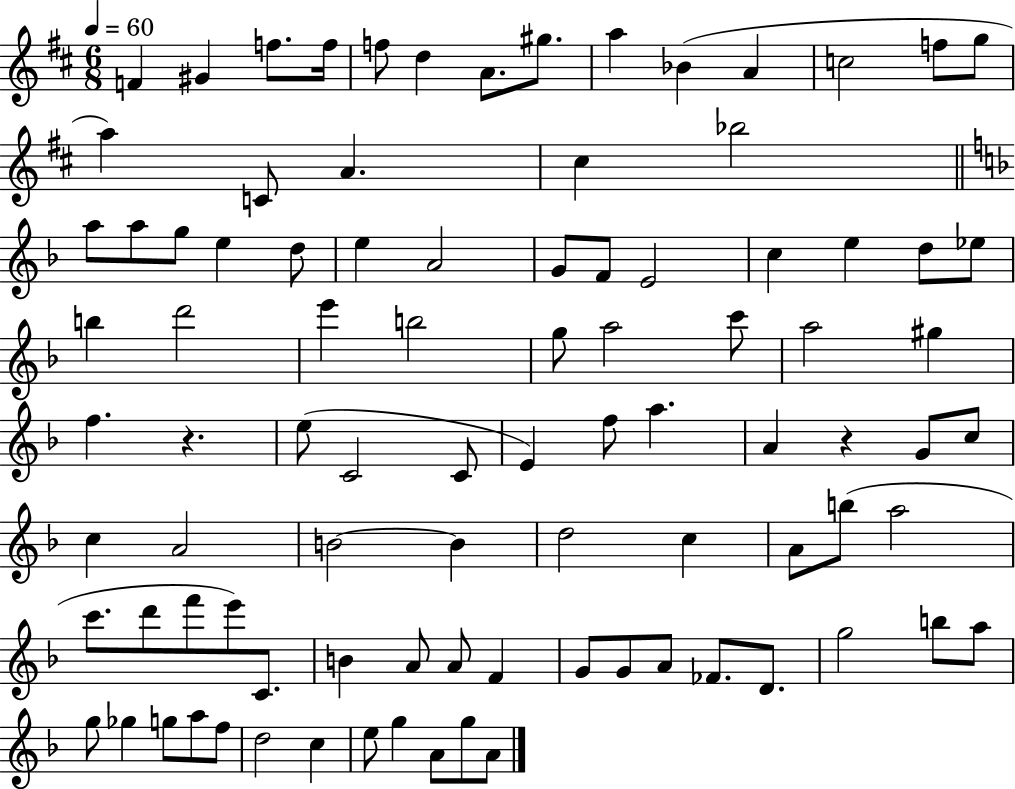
{
  \clef treble
  \numericTimeSignature
  \time 6/8
  \key d \major
  \tempo 4 = 60
  f'4 gis'4 f''8. f''16 | f''8 d''4 a'8. gis''8. | a''4 bes'4( a'4 | c''2 f''8 g''8 | \break a''4) c'8 a'4. | cis''4 bes''2 | \bar "||" \break \key f \major a''8 a''8 g''8 e''4 d''8 | e''4 a'2 | g'8 f'8 e'2 | c''4 e''4 d''8 ees''8 | \break b''4 d'''2 | e'''4 b''2 | g''8 a''2 c'''8 | a''2 gis''4 | \break f''4. r4. | e''8( c'2 c'8 | e'4) f''8 a''4. | a'4 r4 g'8 c''8 | \break c''4 a'2 | b'2~ b'4 | d''2 c''4 | a'8 b''8( a''2 | \break c'''8. d'''8 f'''8 e'''8) c'8. | b'4 a'8 a'8 f'4 | g'8 g'8 a'8 fes'8. d'8. | g''2 b''8 a''8 | \break g''8 ges''4 g''8 a''8 f''8 | d''2 c''4 | e''8 g''4 a'8 g''8 a'8 | \bar "|."
}